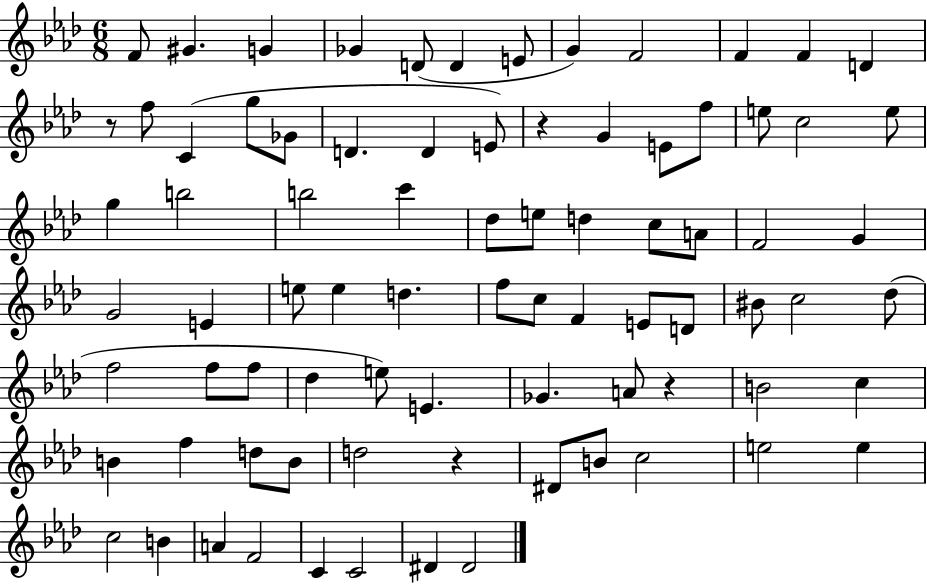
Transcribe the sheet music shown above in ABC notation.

X:1
T:
M:6/8
L:1/8
K:Ab
F ^G3 =G2 | _G2 (=D =D2 =E | G2) F4 | F2 F2 =D2 |
z f (C2 g _G | =D3 =D2 =E) | z2 G2 =E f | =e c4 =e |
g2 =b4 | =b4 c'2 | d =e =d2 c =A | F4 G2 |
G4 =E2 | =e =e2 =d3 | f c F2 =E =D | ^B c4 (d |
f4 f f | d2 =e) =E3 | _G3 =A z2 | =B4 c2 |
=B2 f2 =d =B | =d4 z2 | ^D =B c4 | =e4 =e2 |
c4 =B2 | =A2 F4 | C2 C4 | ^D2 ^D4 |]